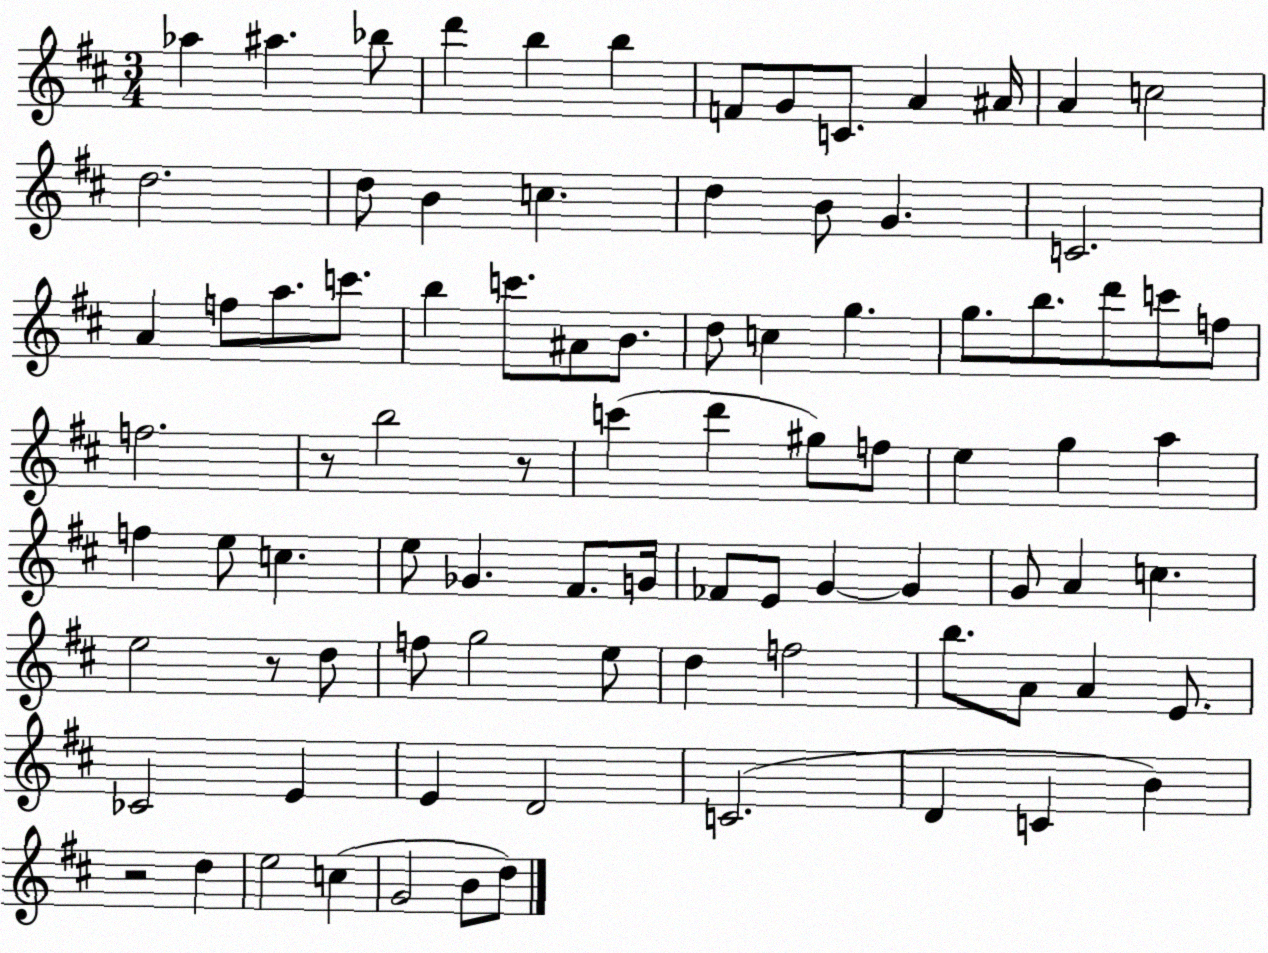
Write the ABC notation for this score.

X:1
T:
M:3/4
L:1/8
K:D
_a2 ^a3 _b | d'2 b2 b2 | =F G =C3/2 A2 ^A/2 | A2 =c4 |
d6 | d B2 =c3 | d2 B G3 | =C6 |
A2 =f a3/2 =c'3/2 | b2 =c'3/2 ^A B3/2 | d =c2 g3 | g3/2 b3/2 d' =c' =f |
=f6 | z b4 z | (=c'2 d'2 ^g) =f | e2 g2 a2 |
=f2 e =c3 | e _G3 F3/2 =G/2 | _F E G2- G2 | G A2 =c3 |
e4 z d | =f g4 e | d2 =f4 | b3/2 A A2 E3/2 |
_C4 E2 | E2 D4 | (=C6 | D2 =C2 B2) |
z4 d2 | e4 (=c2 | G4 B d) |]